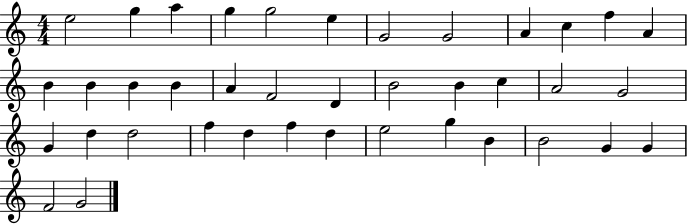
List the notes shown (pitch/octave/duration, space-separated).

E5/h G5/q A5/q G5/q G5/h E5/q G4/h G4/h A4/q C5/q F5/q A4/q B4/q B4/q B4/q B4/q A4/q F4/h D4/q B4/h B4/q C5/q A4/h G4/h G4/q D5/q D5/h F5/q D5/q F5/q D5/q E5/h G5/q B4/q B4/h G4/q G4/q F4/h G4/h